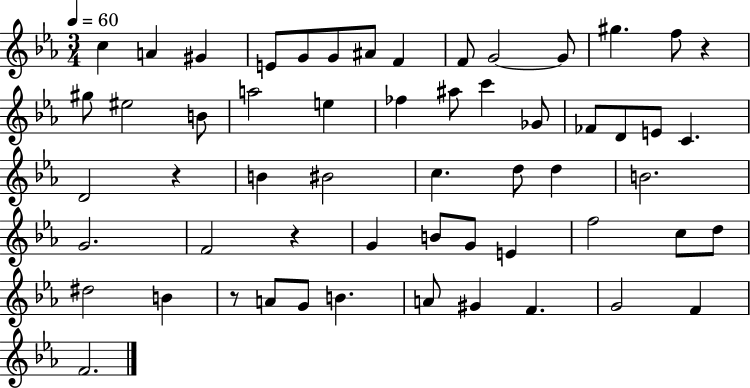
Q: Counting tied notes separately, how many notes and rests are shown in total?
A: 57